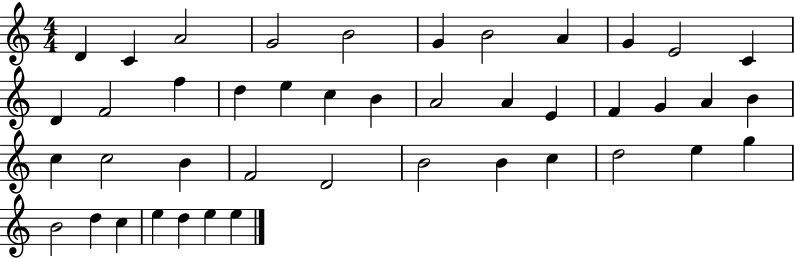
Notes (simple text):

D4/q C4/q A4/h G4/h B4/h G4/q B4/h A4/q G4/q E4/h C4/q D4/q F4/h F5/q D5/q E5/q C5/q B4/q A4/h A4/q E4/q F4/q G4/q A4/q B4/q C5/q C5/h B4/q F4/h D4/h B4/h B4/q C5/q D5/h E5/q G5/q B4/h D5/q C5/q E5/q D5/q E5/q E5/q